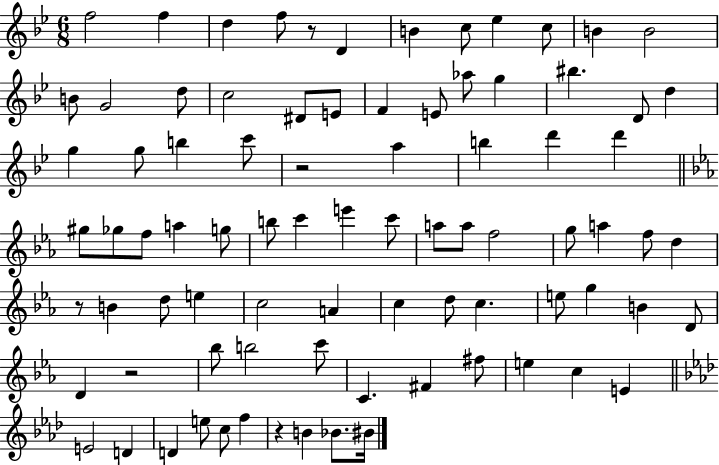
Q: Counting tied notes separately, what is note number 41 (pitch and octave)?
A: C6